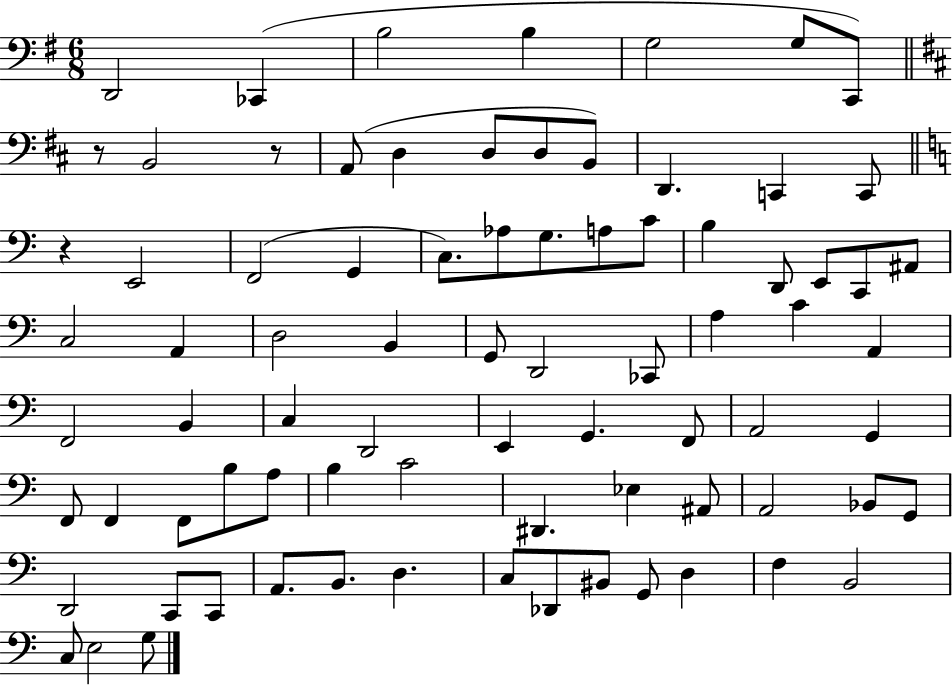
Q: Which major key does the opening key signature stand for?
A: G major